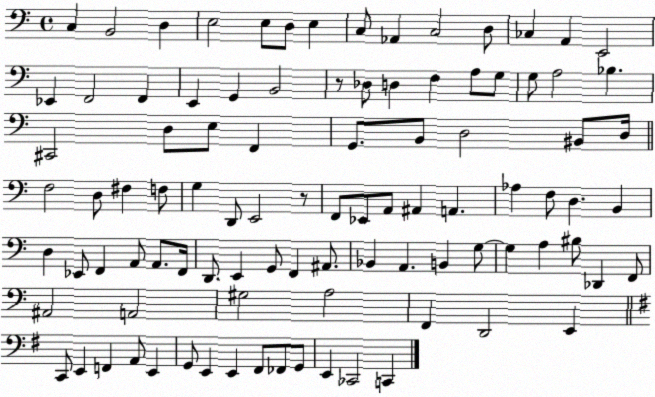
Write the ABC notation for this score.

X:1
T:
M:C
L:1/8
K:C clef=bass
C,2 B,,4 D,2 | E,4 E, D, E,2 | C, _A,,2 C,4 D, | _C,2 A,,2 E,,4 |
_E,,2 F,,4 F,,2 | E,,2 G,,2 B,,4 | z _D, =D,2 F,2 A, G, | G, A,4 _B,3 |
^C,,4 D, E, F,,2 | G,,3/2 B,, D,4 ^B,, D,/2 ||
K:Am clef=bass
F,4 D, ^F,2 =F, | G,2 D,, E,,4 z | F,, _E,, A,, ^A,,2 =A,,3 | _A,2 F, D,3 B,,2 |
D,2 _E,, F,,2 A,, A,,3/2 F,,/2 | D,,3/2 E,,2 G,, F,,2 ^A,,3/2 | _B,,2 A,,3 =B,,2 G,- | G,2 A,2 ^B, _D,,2 F,, |
^A,,4 =A,,4 | ^G,4 A,4 | F,,2 D,,4 E,,2 ||
K:G clef=bass
C,, E,,2 =F,,2 A,, E,,2 | G,, E,,2 E,,2 F,, _F,, G,, | E,,2 _C,,4 =C,,2 |]